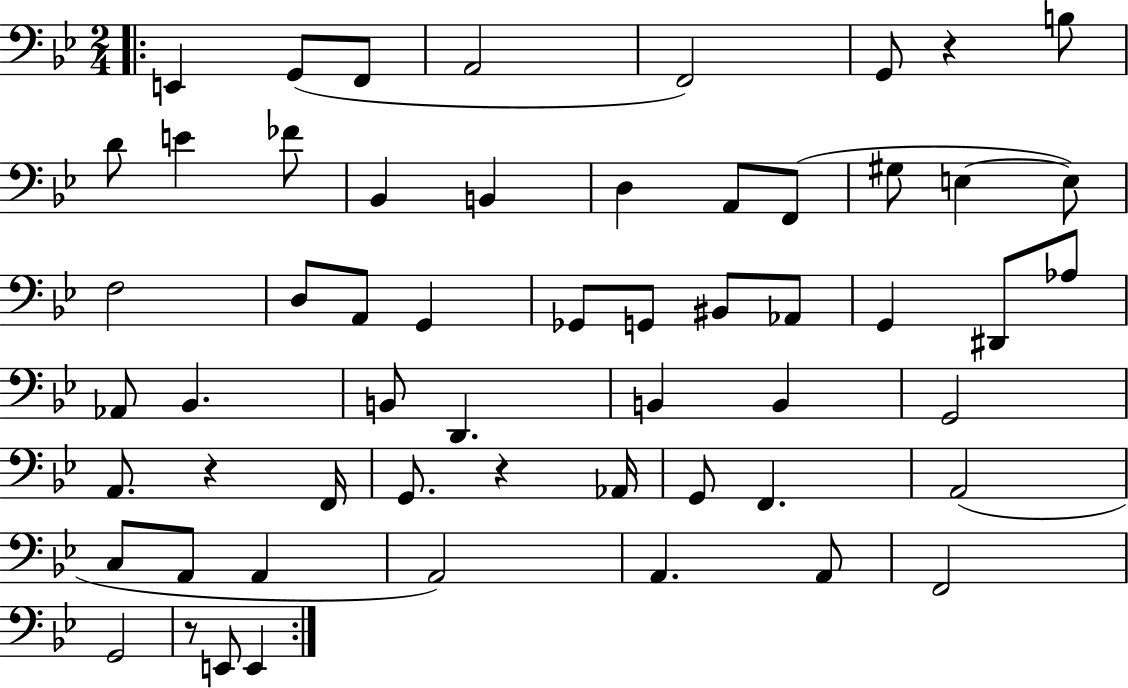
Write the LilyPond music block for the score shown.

{
  \clef bass
  \numericTimeSignature
  \time 2/4
  \key bes \major
  \repeat volta 2 { \bar ".|:" e,4 g,8( f,8 | a,2 | f,2) | g,8 r4 b8 | \break d'8 e'4 fes'8 | bes,4 b,4 | d4 a,8 f,8( | gis8 e4~ e8) | \break f2 | d8 a,8 g,4 | ges,8 g,8 bis,8 aes,8 | g,4 dis,8 aes8 | \break aes,8 bes,4. | b,8 d,4. | b,4 b,4 | g,2 | \break a,8. r4 f,16 | g,8. r4 aes,16 | g,8 f,4. | a,2( | \break c8 a,8 a,4 | a,2) | a,4. a,8 | f,2 | \break g,2 | r8 e,8 e,4 | }
}